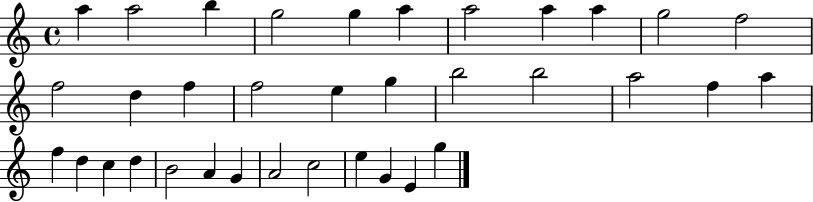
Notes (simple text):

A5/q A5/h B5/q G5/h G5/q A5/q A5/h A5/q A5/q G5/h F5/h F5/h D5/q F5/q F5/h E5/q G5/q B5/h B5/h A5/h F5/q A5/q F5/q D5/q C5/q D5/q B4/h A4/q G4/q A4/h C5/h E5/q G4/q E4/q G5/q